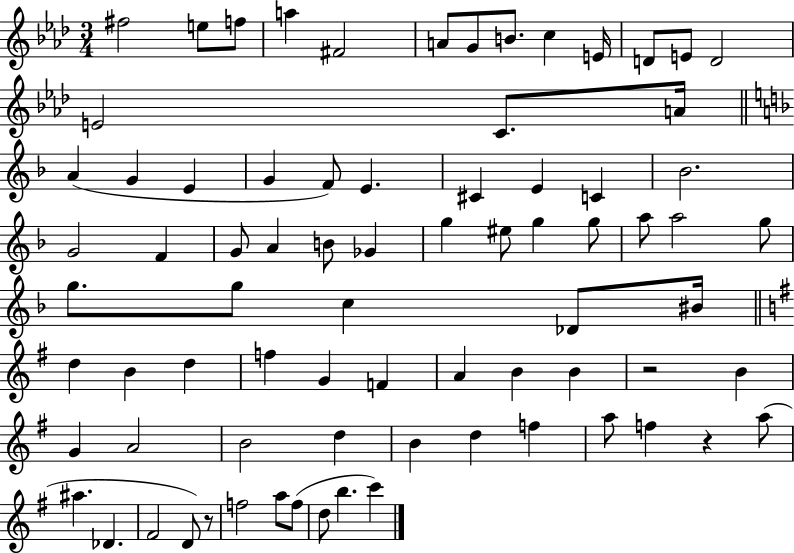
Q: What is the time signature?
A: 3/4